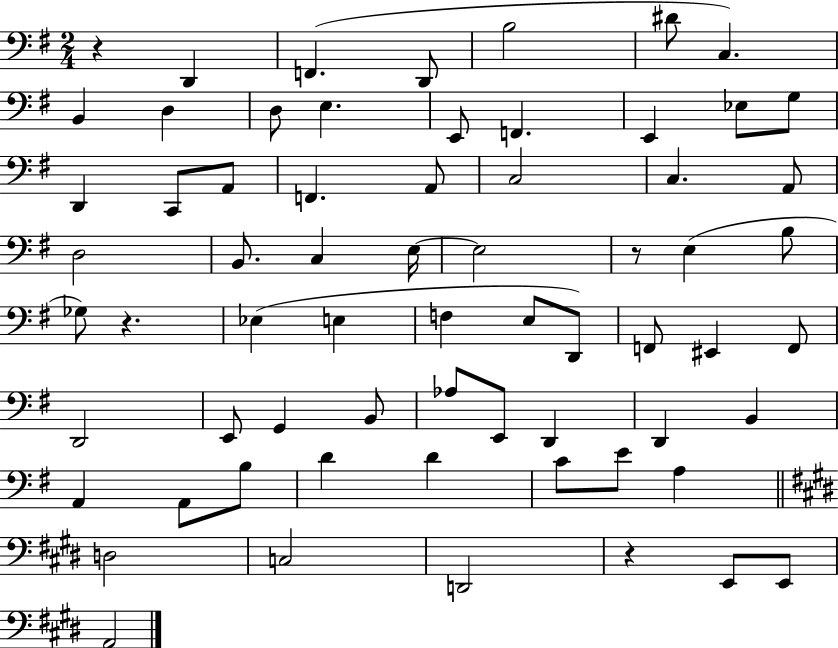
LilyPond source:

{
  \clef bass
  \numericTimeSignature
  \time 2/4
  \key g \major
  r4 d,4 | f,4.( d,8 | b2 | dis'8 c4.) | \break b,4 d4 | d8 e4. | e,8 f,4. | e,4 ees8 g8 | \break d,4 c,8 a,8 | f,4. a,8 | c2 | c4. a,8 | \break d2 | b,8. c4 e16~ | e2 | r8 e4( b8 | \break ges8) r4. | ees4( e4 | f4 e8 d,8) | f,8 eis,4 f,8 | \break d,2 | e,8 g,4 b,8 | aes8 e,8 d,4 | d,4 b,4 | \break a,4 a,8 b8 | d'4 d'4 | c'8 e'8 a4 | \bar "||" \break \key e \major d2 | c2 | d,2 | r4 e,8 e,8 | \break a,2 | \bar "|."
}